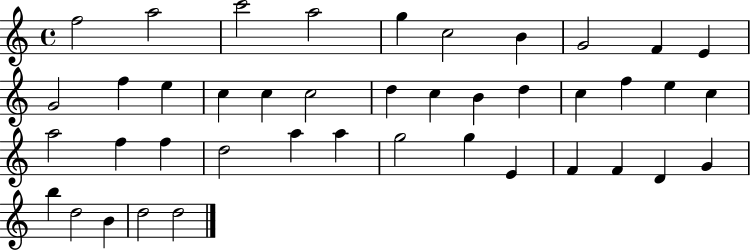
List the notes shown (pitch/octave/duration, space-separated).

F5/h A5/h C6/h A5/h G5/q C5/h B4/q G4/h F4/q E4/q G4/h F5/q E5/q C5/q C5/q C5/h D5/q C5/q B4/q D5/q C5/q F5/q E5/q C5/q A5/h F5/q F5/q D5/h A5/q A5/q G5/h G5/q E4/q F4/q F4/q D4/q G4/q B5/q D5/h B4/q D5/h D5/h